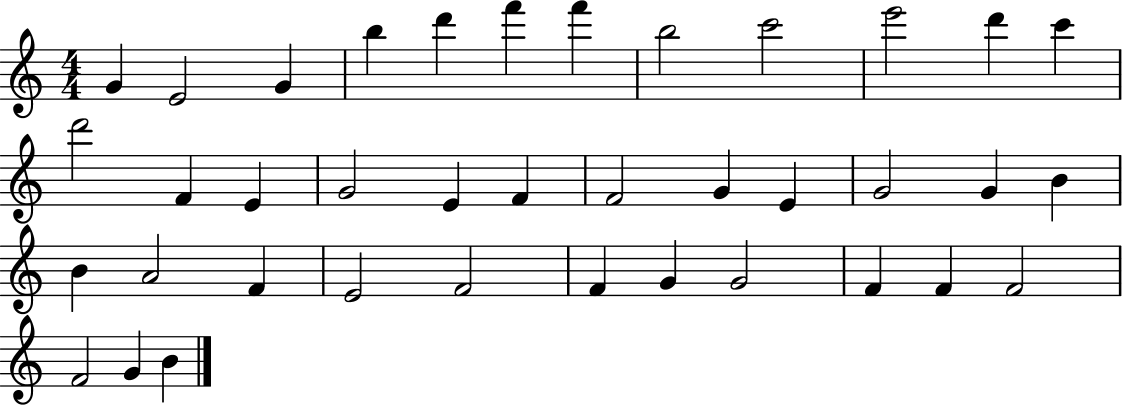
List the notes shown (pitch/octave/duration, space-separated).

G4/q E4/h G4/q B5/q D6/q F6/q F6/q B5/h C6/h E6/h D6/q C6/q D6/h F4/q E4/q G4/h E4/q F4/q F4/h G4/q E4/q G4/h G4/q B4/q B4/q A4/h F4/q E4/h F4/h F4/q G4/q G4/h F4/q F4/q F4/h F4/h G4/q B4/q